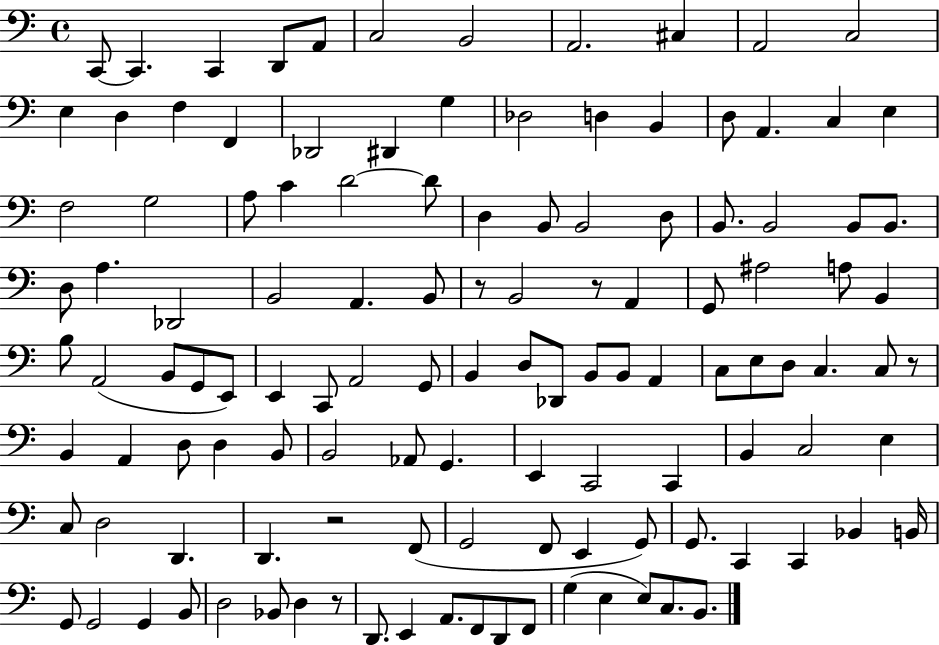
C2/e C2/q. C2/q D2/e A2/e C3/h B2/h A2/h. C#3/q A2/h C3/h E3/q D3/q F3/q F2/q Db2/h D#2/q G3/q Db3/h D3/q B2/q D3/e A2/q. C3/q E3/q F3/h G3/h A3/e C4/q D4/h D4/e D3/q B2/e B2/h D3/e B2/e. B2/h B2/e B2/e. D3/e A3/q. Db2/h B2/h A2/q. B2/e R/e B2/h R/e A2/q G2/e A#3/h A3/e B2/q B3/e A2/h B2/e G2/e E2/e E2/q C2/e A2/h G2/e B2/q D3/e Db2/e B2/e B2/e A2/q C3/e E3/e D3/e C3/q. C3/e R/e B2/q A2/q D3/e D3/q B2/e B2/h Ab2/e G2/q. E2/q C2/h C2/q B2/q C3/h E3/q C3/e D3/h D2/q. D2/q. R/h F2/e G2/h F2/e E2/q G2/e G2/e. C2/q C2/q Bb2/q B2/s G2/e G2/h G2/q B2/e D3/h Bb2/e D3/q R/e D2/e. E2/q A2/e. F2/e D2/e F2/e G3/q E3/q E3/e C3/e. B2/e.